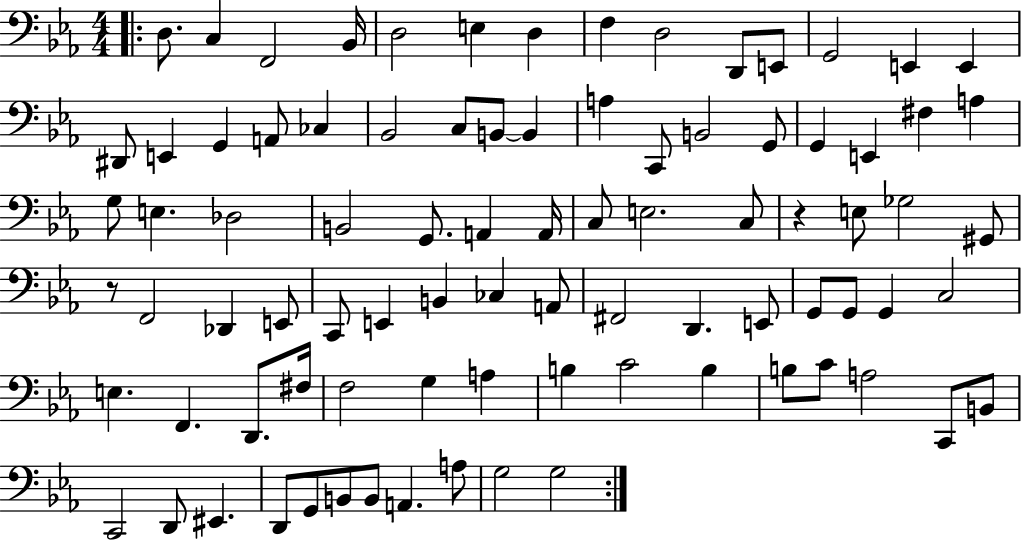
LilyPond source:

{
  \clef bass
  \numericTimeSignature
  \time 4/4
  \key ees \major
  \repeat volta 2 { \bar ".|:" d8. c4 f,2 bes,16 | d2 e4 d4 | f4 d2 d,8 e,8 | g,2 e,4 e,4 | \break dis,8 e,4 g,4 a,8 ces4 | bes,2 c8 b,8~ b,4 | a4 c,8 b,2 g,8 | g,4 e,4 fis4 a4 | \break g8 e4. des2 | b,2 g,8. a,4 a,16 | c8 e2. c8 | r4 e8 ges2 gis,8 | \break r8 f,2 des,4 e,8 | c,8 e,4 b,4 ces4 a,8 | fis,2 d,4. e,8 | g,8 g,8 g,4 c2 | \break e4. f,4. d,8. fis16 | f2 g4 a4 | b4 c'2 b4 | b8 c'8 a2 c,8 b,8 | \break c,2 d,8 eis,4. | d,8 g,8 b,8 b,8 a,4. a8 | g2 g2 | }
}